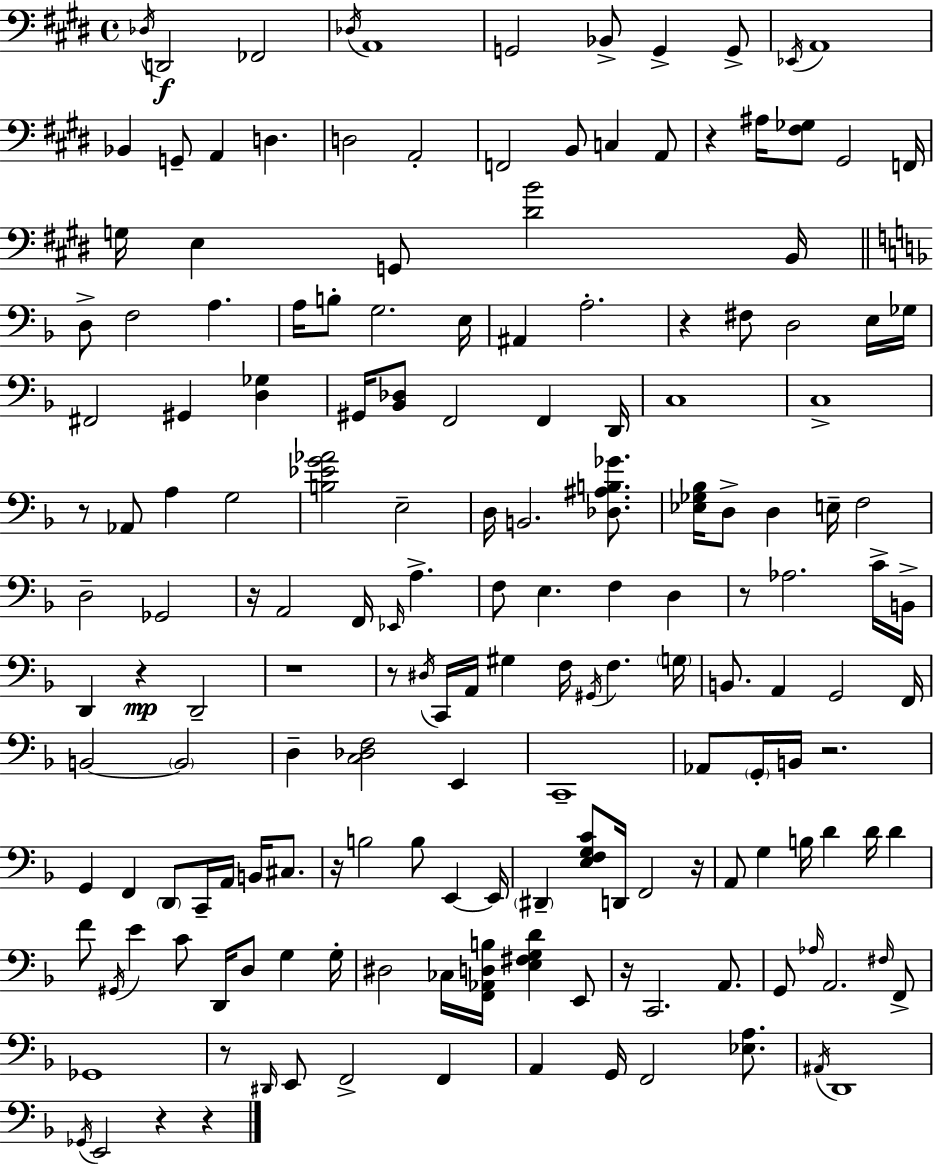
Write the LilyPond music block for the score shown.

{
  \clef bass
  \time 4/4
  \defaultTimeSignature
  \key e \major
  \acciaccatura { des16 }\f d,2 fes,2 | \acciaccatura { des16 } a,1 | g,2 bes,8-> g,4-> g,8-> | \acciaccatura { ees,16 } a,1 | \break bes,4 g,8-- a,4 d4. | d2 a,2-. | f,2 b,8 c4 a,8 | r4 ais16 <fis ges>8 gis,2 f,16 | \break g16 e4 g,8 <dis' b'>2 b,16 | \bar "||" \break \key f \major d8-> f2 a4. | a16 b8-. g2. e16 | ais,4 a2.-. | r4 fis8 d2 e16 ges16 | \break fis,2 gis,4 <d ges>4 | gis,16 <bes, des>8 f,2 f,4 d,16 | c1 | c1-> | \break r8 aes,8 a4 g2 | <b ees' g' aes'>2 e2-- | d16 b,2. <des ais b ges'>8. | <ees ges bes>16 d8-> d4 e16-- f2 | \break d2-- ges,2 | r16 a,2 f,16 \grace { ees,16 } a4.-> | f8 e4. f4 d4 | r8 aes2. c'16-> b,16-> | \break d,4 r4\mp d,2-- | r1 | r8 \acciaccatura { dis16 } c,16 a,16 gis4 f16 \acciaccatura { gis,16 } f4. \parenthesize g16 | b,8. a,4 g,2 f,16 | \break b,2~ \parenthesize b,2 | d4-- <c des f>2 e,4 | c,1-- | aes,8 \parenthesize g,16-. b,16 r2. | \break g,4 f,4 \parenthesize d,8 c,16-- a,16 b,16 cis8. | r16 b2 b8 e,4~ e,16 | \parenthesize dis,4-- <e f g c'>8 d,16 f,2 r16 | a,8 g4 b16 d'4 d'16 d'4 | \break f'8 \acciaccatura { gis,16 } e'4 c'8 d,16 d8 g4 g16-. | dis2 ces16 <f, aes, d b>16 <e fis g d'>4 e,8 | r16 c,2. a,8. | g,8 \grace { aes16 } a,2. \grace { fis16 } f,8-> | \break ges,1 | r8 \grace { dis,16 } e,8 f,2-> f,4 | a,4 g,16 f,2 <ees a>8. | \acciaccatura { ais,16 } d,1 | \break \acciaccatura { ges,16 } e,2 r4 r4 | \bar "|."
}